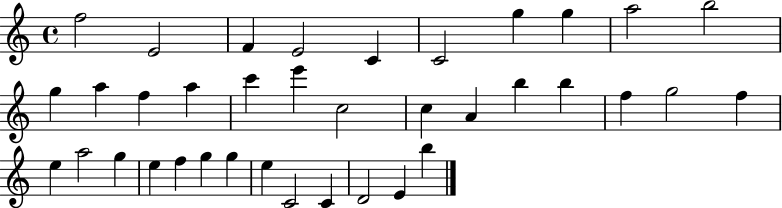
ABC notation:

X:1
T:
M:C
L:1/8
K:C
f4 E4 | F2 E4 C2 | C4 g2 g2 | a4 b4 |
g2 a2 f2 a2 | c'2 e'2 c4 | c2 A2 b2 b2 | f2 g4 f2 |
e2 a4 g2 | e2 f2 g2 g2 | e2 C4 C2 | D4 E2 b2 |]